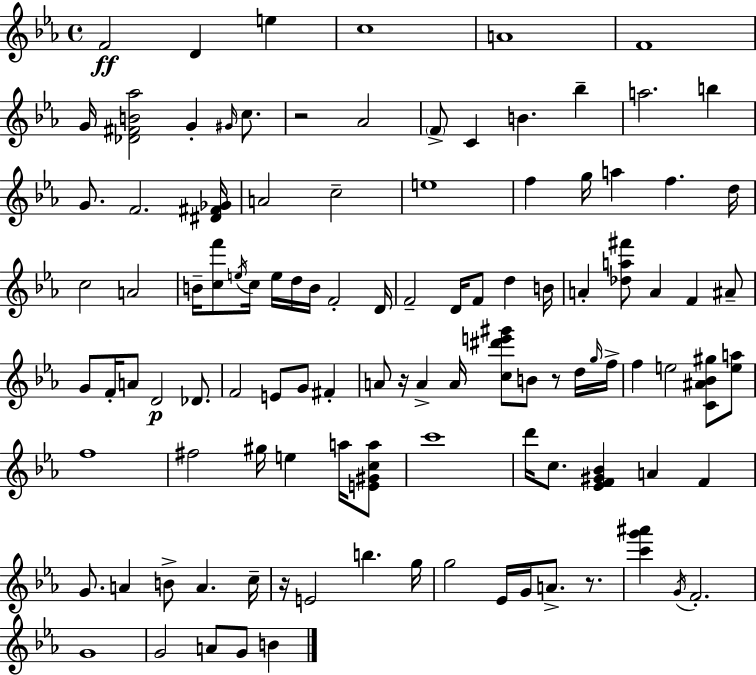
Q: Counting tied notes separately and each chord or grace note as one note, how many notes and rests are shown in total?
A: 108